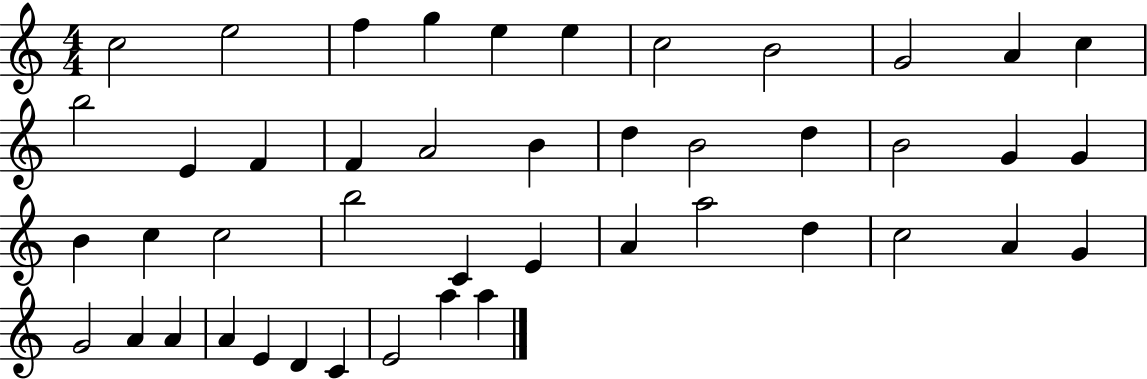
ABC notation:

X:1
T:
M:4/4
L:1/8
K:C
c4 e4 | f2 g2 e2 e2 | c4 B4 | G4 A2 c2 |
b4 E2 F2 | F2 A4 B2 | d2 B4 d2 | B4 G2 G2 |
B2 c2 c4 | b4 C2 E2 | A2 a4 d2 | c4 A2 G2 |
G4 A2 A2 | A2 E2 D2 C2 | E4 a2 a2 |]